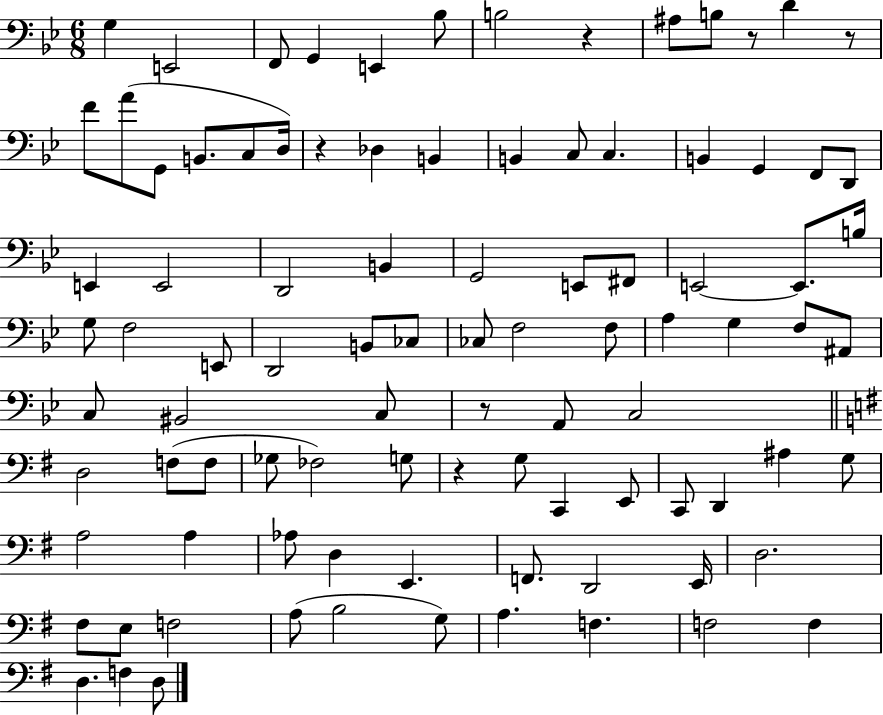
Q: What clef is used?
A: bass